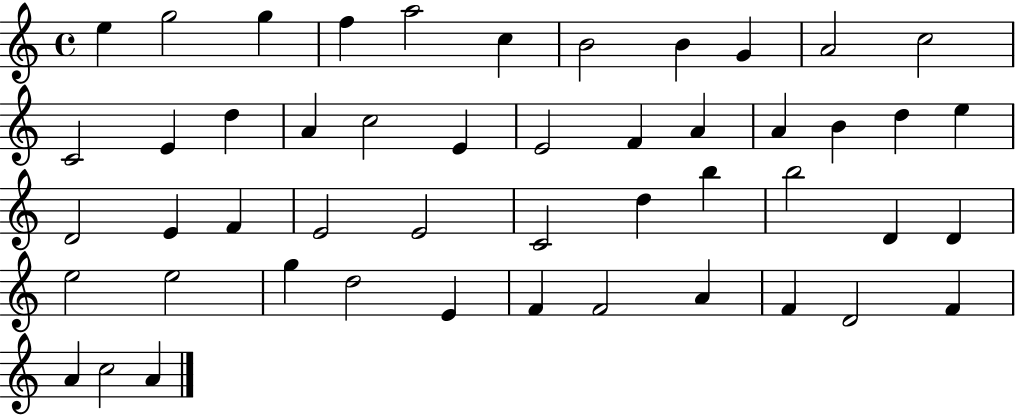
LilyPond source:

{
  \clef treble
  \time 4/4
  \defaultTimeSignature
  \key c \major
  e''4 g''2 g''4 | f''4 a''2 c''4 | b'2 b'4 g'4 | a'2 c''2 | \break c'2 e'4 d''4 | a'4 c''2 e'4 | e'2 f'4 a'4 | a'4 b'4 d''4 e''4 | \break d'2 e'4 f'4 | e'2 e'2 | c'2 d''4 b''4 | b''2 d'4 d'4 | \break e''2 e''2 | g''4 d''2 e'4 | f'4 f'2 a'4 | f'4 d'2 f'4 | \break a'4 c''2 a'4 | \bar "|."
}